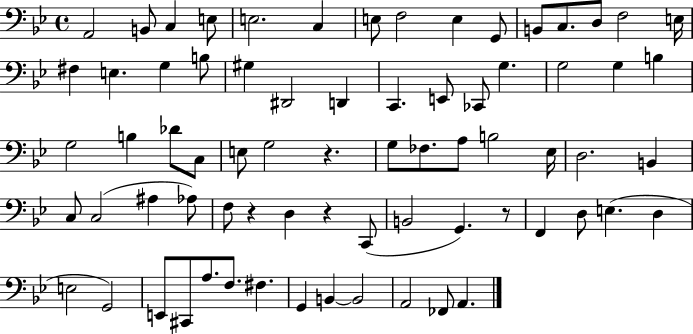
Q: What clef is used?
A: bass